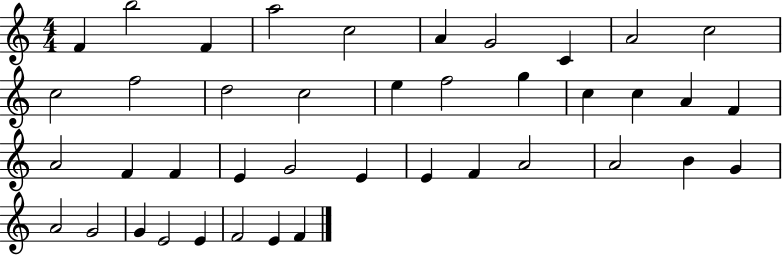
X:1
T:
M:4/4
L:1/8
K:C
F2 b4 F2 | a4 c4 | A2 G4 C2 | A4 c4 |
c4 f4 | d4 c4 | e2 f4 g2 | c2 c2 A2 F2 |
A4 F2 F2 | E2 G4 E2 | E2 F2 A4 | A4 B2 G2 |
A4 G4 | G2 E4 E2 | F4 E2 F2 |]